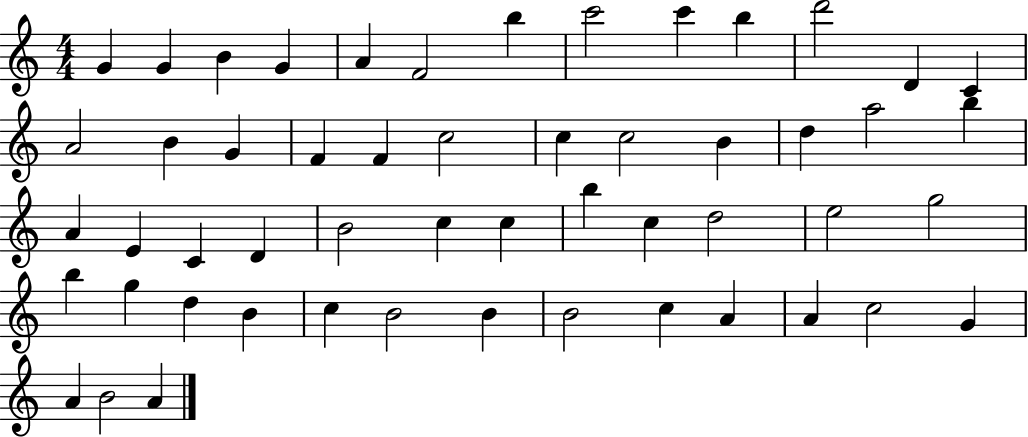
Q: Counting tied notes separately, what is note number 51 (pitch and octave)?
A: A4